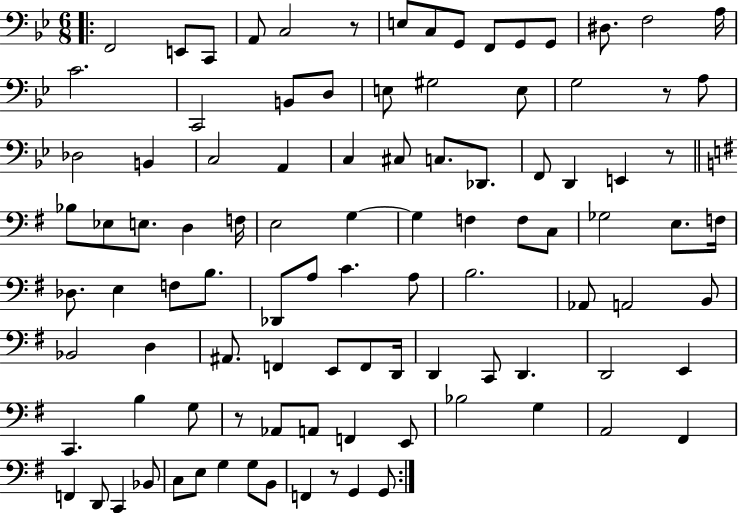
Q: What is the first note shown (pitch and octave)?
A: F2